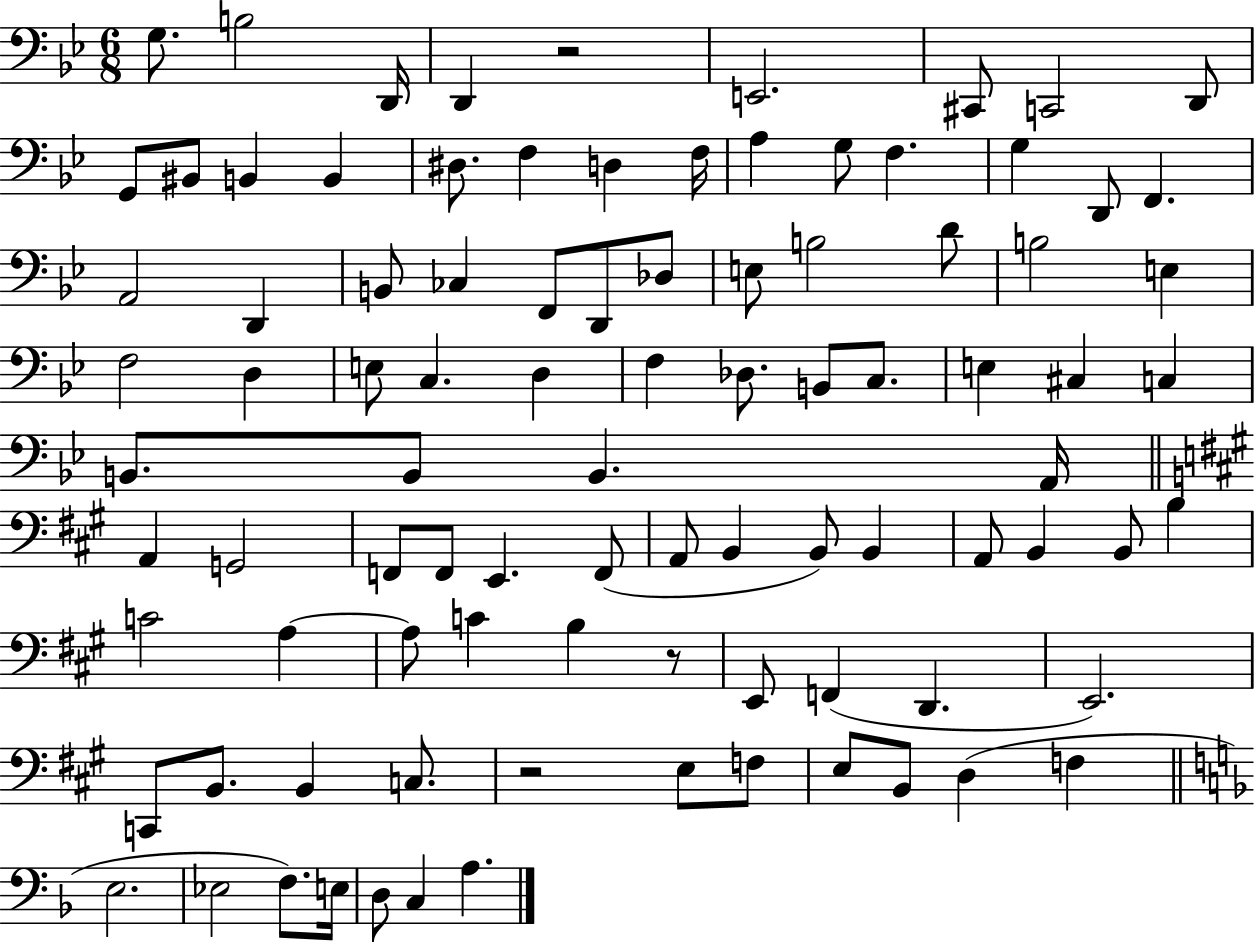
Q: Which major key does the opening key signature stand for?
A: Bb major